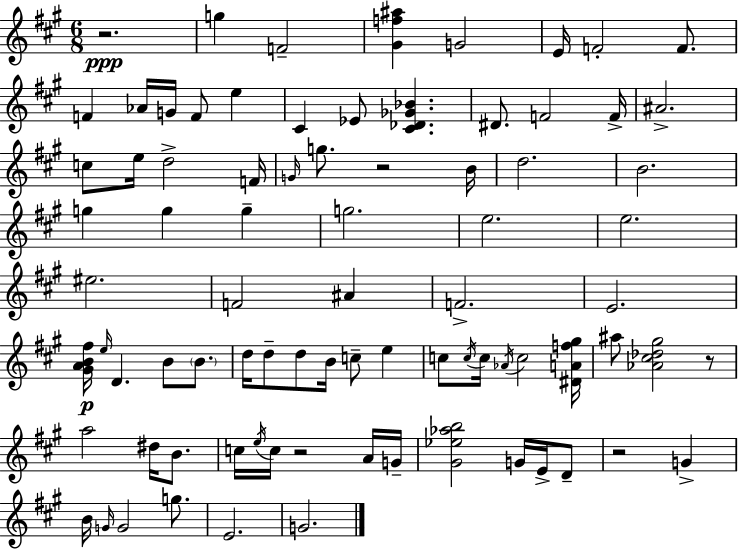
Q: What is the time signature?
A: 6/8